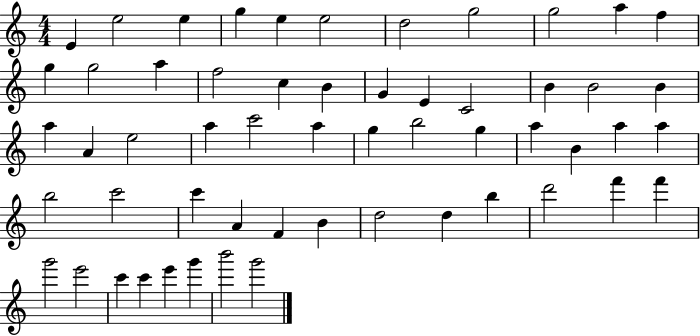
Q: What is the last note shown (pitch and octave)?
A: G6